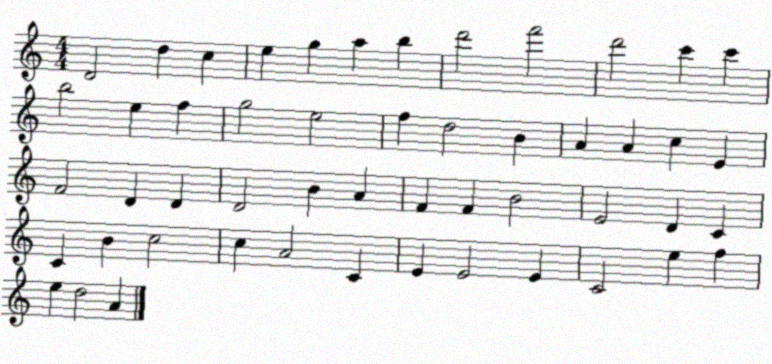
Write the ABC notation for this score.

X:1
T:
M:4/4
L:1/8
K:C
D4 d2 c2 | e2 g2 a2 b2 | d'4 f'4 | d'4 c'2 c'2 |
b4 e2 f2 | g4 e4 | f2 d4 B2 | A2 A2 c2 E2 |
F4 D2 D2 | D4 B2 A2 | F2 F2 B4 | E4 D2 C2 |
C2 B2 c4 | c2 A4 C2 | E2 E4 E2 | C4 e2 f2 |
e2 d4 A2 |]